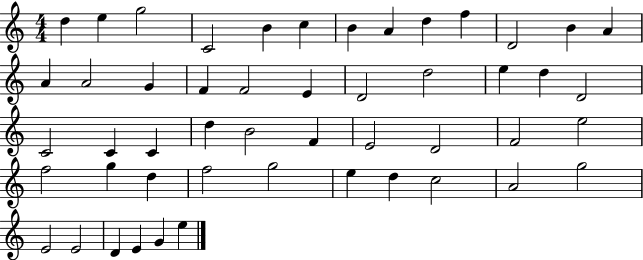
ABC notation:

X:1
T:
M:4/4
L:1/8
K:C
d2 e2 g4 | C4 B2 c2 | B2 A2 d2 f2 | D4 B2 A2 |
A2 A4 G2 | F2 F4 E2 | D4 d4 | e2 d2 D4 |
C4 C2 C2 | d2 B4 F2 | E4 D4 | F4 e4 |
f4 g2 d2 | f4 g4 | e2 d2 c4 | A4 g4 |
E4 E4 | D2 E2 G2 e2 |]